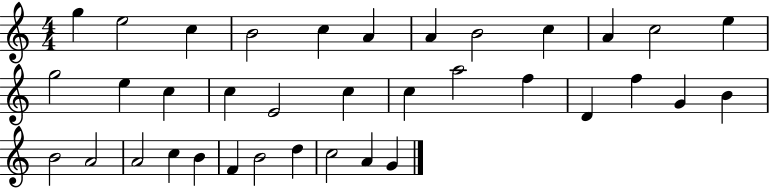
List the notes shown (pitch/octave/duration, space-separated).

G5/q E5/h C5/q B4/h C5/q A4/q A4/q B4/h C5/q A4/q C5/h E5/q G5/h E5/q C5/q C5/q E4/h C5/q C5/q A5/h F5/q D4/q F5/q G4/q B4/q B4/h A4/h A4/h C5/q B4/q F4/q B4/h D5/q C5/h A4/q G4/q